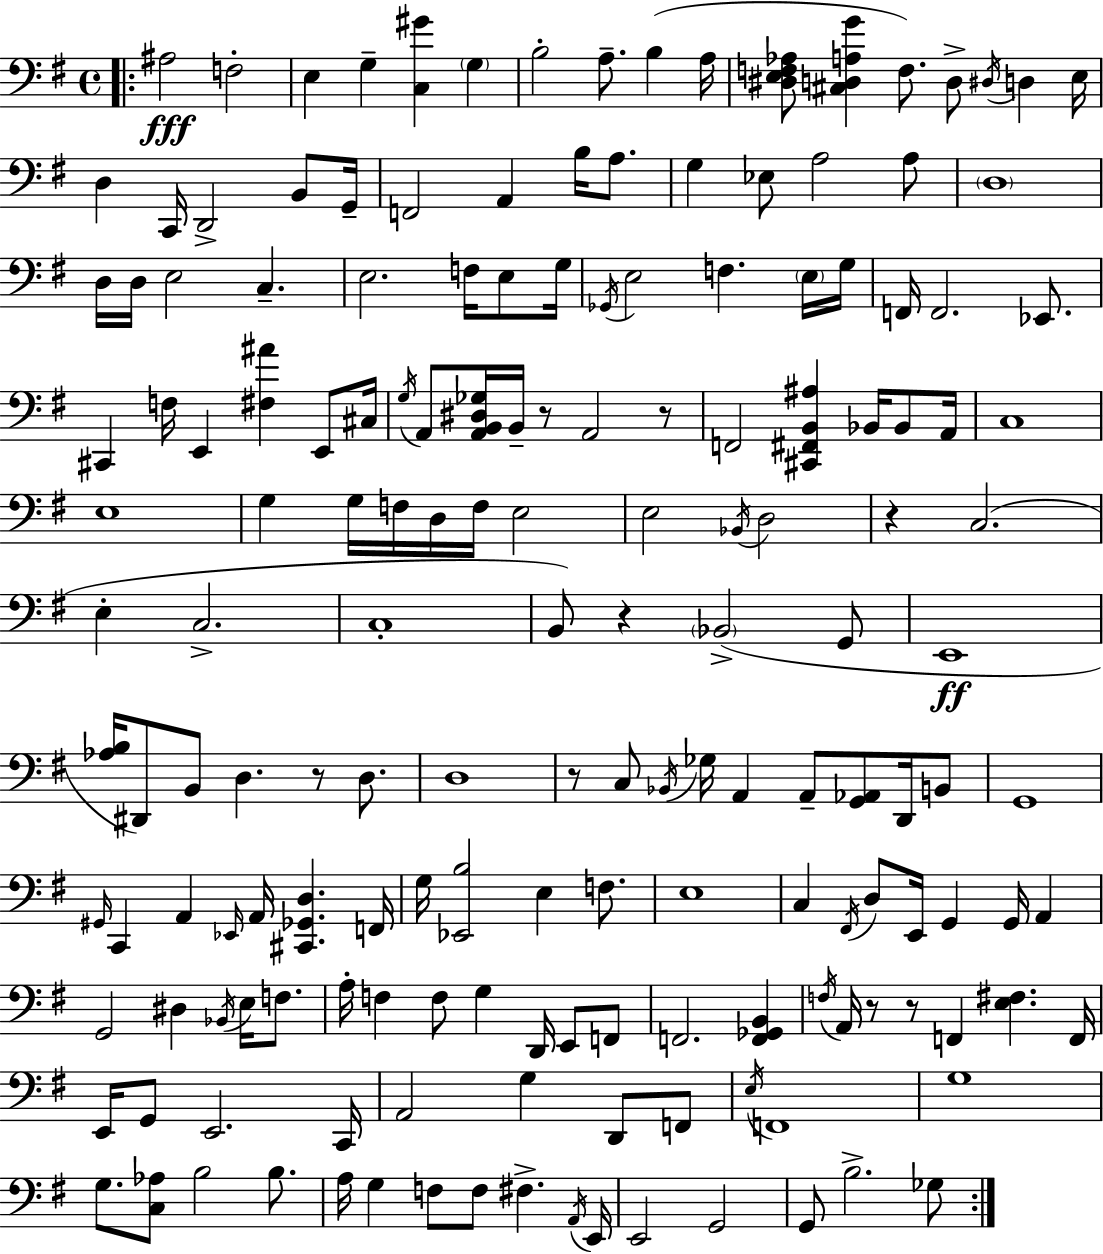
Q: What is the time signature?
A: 4/4